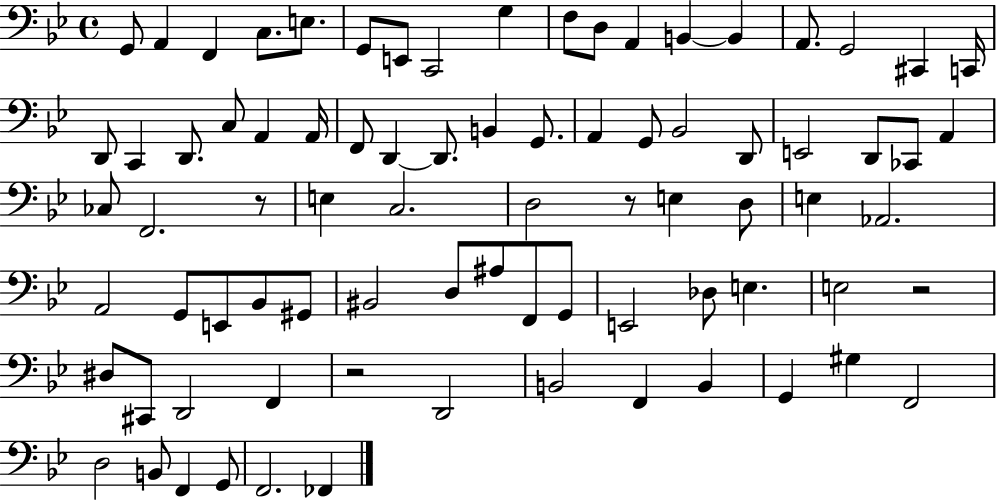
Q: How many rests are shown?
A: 4